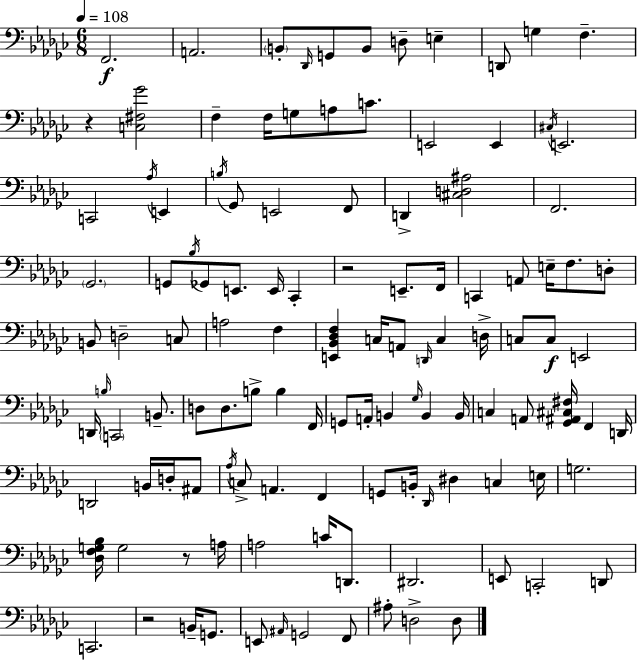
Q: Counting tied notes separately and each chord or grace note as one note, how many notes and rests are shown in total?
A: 118